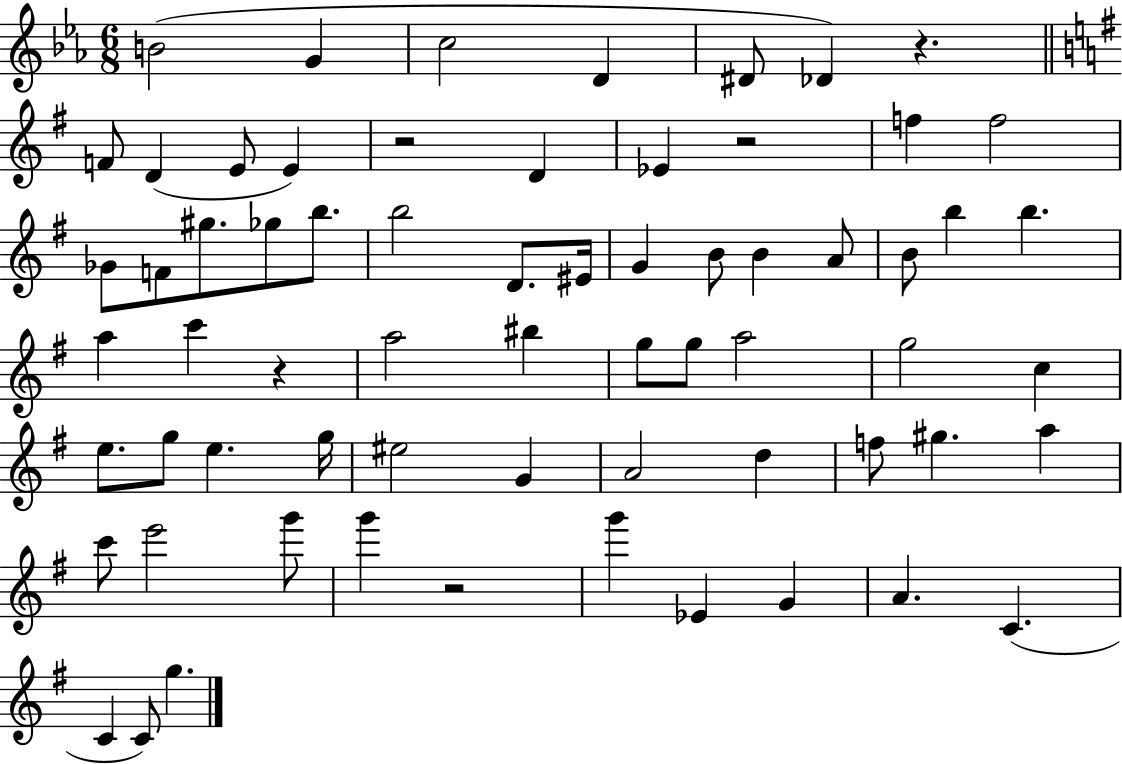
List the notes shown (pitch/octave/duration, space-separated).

B4/h G4/q C5/h D4/q D#4/e Db4/q R/q. F4/e D4/q E4/e E4/q R/h D4/q Eb4/q R/h F5/q F5/h Gb4/e F4/e G#5/e. Gb5/e B5/e. B5/h D4/e. E#4/s G4/q B4/e B4/q A4/e B4/e B5/q B5/q. A5/q C6/q R/q A5/h B#5/q G5/e G5/e A5/h G5/h C5/q E5/e. G5/e E5/q. G5/s E#5/h G4/q A4/h D5/q F5/e G#5/q. A5/q C6/e E6/h G6/e G6/q R/h G6/q Eb4/q G4/q A4/q. C4/q. C4/q C4/e G5/q.